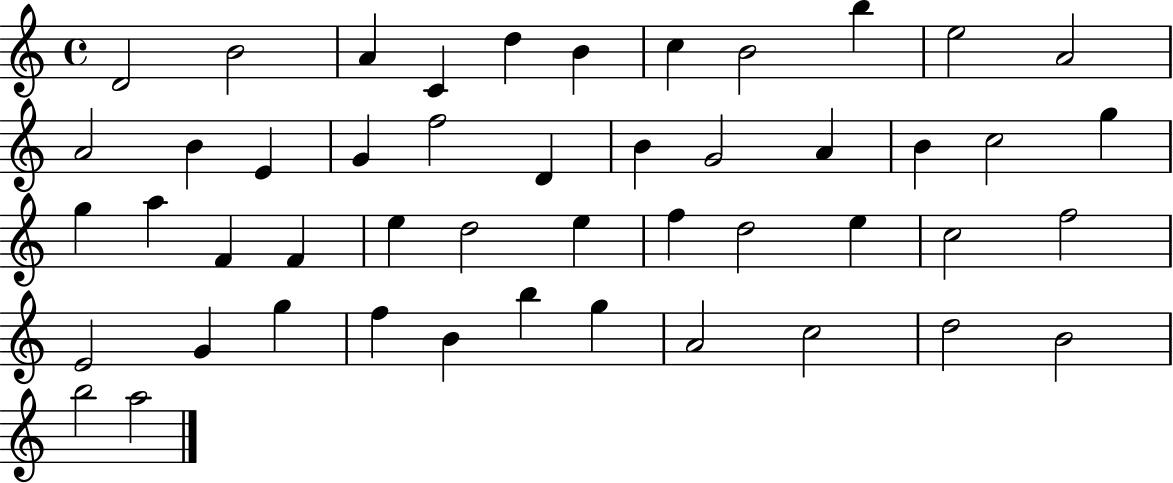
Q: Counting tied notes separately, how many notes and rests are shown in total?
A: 48